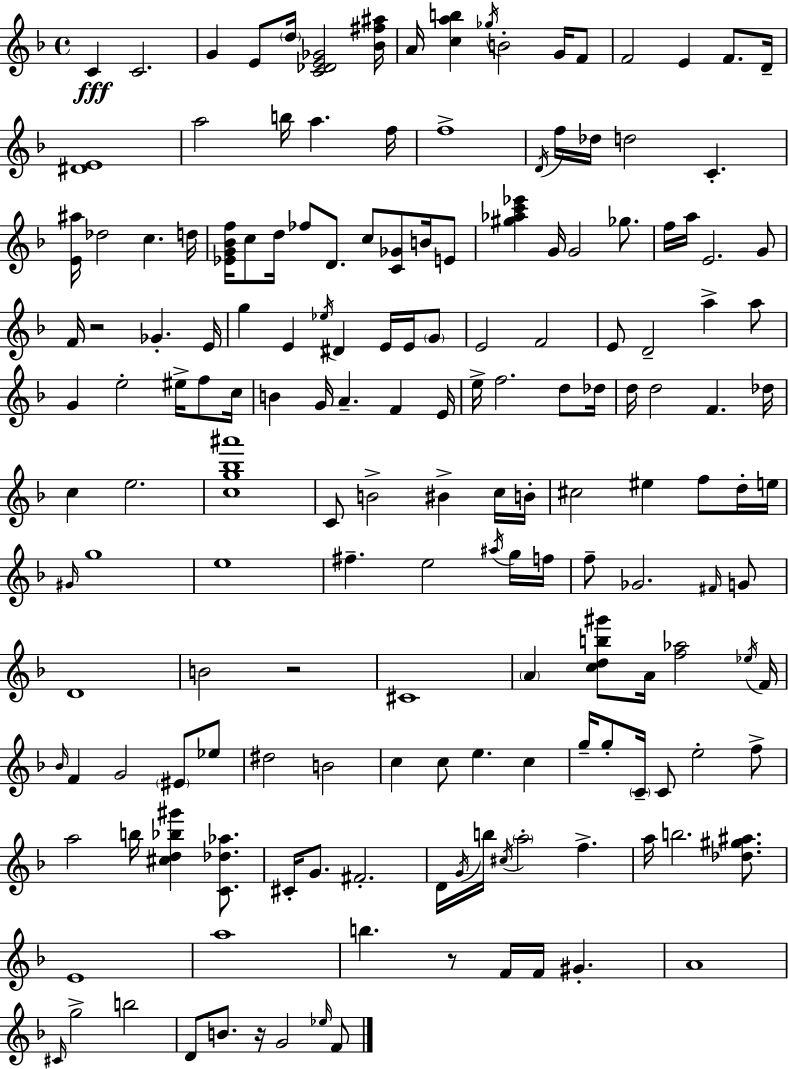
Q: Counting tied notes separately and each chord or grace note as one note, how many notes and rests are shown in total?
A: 169